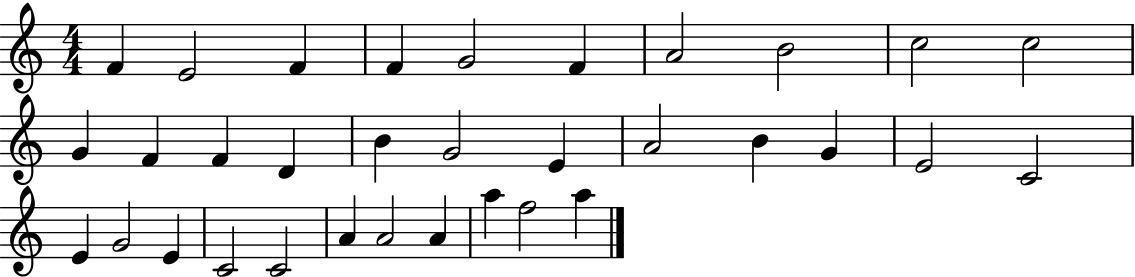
{
  \clef treble
  \numericTimeSignature
  \time 4/4
  \key c \major
  f'4 e'2 f'4 | f'4 g'2 f'4 | a'2 b'2 | c''2 c''2 | \break g'4 f'4 f'4 d'4 | b'4 g'2 e'4 | a'2 b'4 g'4 | e'2 c'2 | \break e'4 g'2 e'4 | c'2 c'2 | a'4 a'2 a'4 | a''4 f''2 a''4 | \break \bar "|."
}